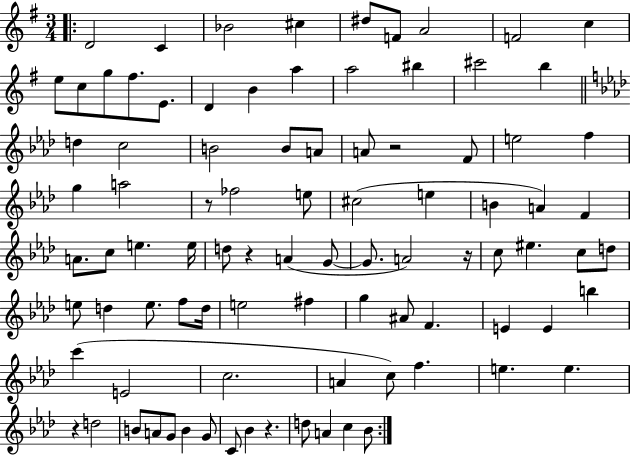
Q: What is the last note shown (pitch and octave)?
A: Bb4